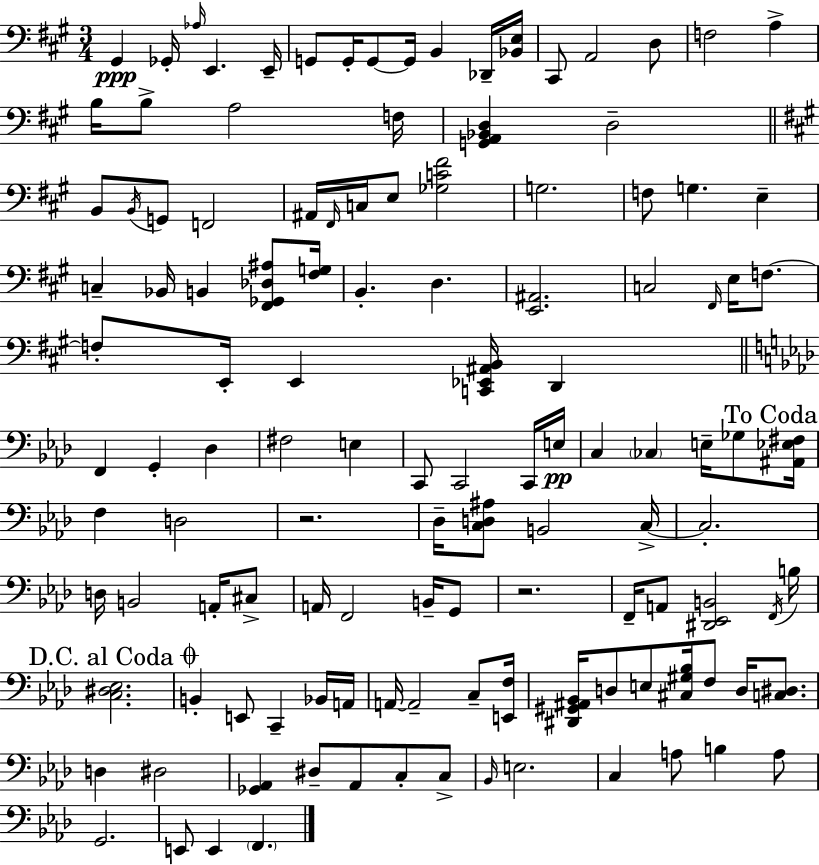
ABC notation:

X:1
T:
M:3/4
L:1/8
K:A clef=bass
!ppp!G,,2 ._G,,/2 {_A,/2} E,,3 !tenuto!E,,/2 | =G,, .=G,,/2 =G,,- =G,,/2 B,,2 !tenuto!_D,,/2 [_B,,E,]/2 | C,, A,,4 D, | =F,4 !accent!A,2 |
B,/2 !accent!B, A,4 =F,/2 | [=G,,A,,_B,,D,]2 !tenuto!D,4 ||
K:A clef=bass
B,, {/B,,/2} =G,, =F,,4 | ^A,,/2 {F,,/2} =C,/2 E, [_G,=CF]4 | =G,6 | =F, =G,3 !tenuto!E,2 |
!tenuto!=C,2 _B,,/2 =B,,2 [F,,_G,,_D,^A,] [F,=G,]/2 | .B,,3 D,3 | [E,,^A,,]6 | =C,4 {F,,/2} E,/2 =F,3/2- |
.=F, .E,,/2 E,,2 [=C,,_E,,^A,,B,,]/2 D,,2 ||
K:Ab clef=bass
F,,2 .G,,2 D,2 | ^F,4 =E,2 | C,, C,,4 C,,/2 !pp!=E,/2 | C,2 _C,2 !tenuto!=E,/2 _G, [^A,,_E,^F,]/2 "^To Coda"|
F,2 =D,4 | z6 | !tenuto!D,/2 [C,=D,^A,] =B,,4 !accent!C,/2- | .C,6 |
=D,/2 =B,,4 .=A,,/2 !accent!^C, | =A,,/2 F,,4 !tenuto!=B,,/2 G,, | z6 | !tenuto!F,,/2 =A,, [^D,,E,,=B,,]4 {/F,,/2} =B,/2 |
[C,^D,E,]6 "^D.C. al Coda"| !coda!.=B,,2 =E,, !tenuto!C,,2 _B,,/2 =A,,/2 | =A,,/2- !tenuto!=A,,4 !tenuto!C, [=E,,F,]/2 | [^D,,^G,,^A,,B,,]/2 =D, =E, [^C,^G,B,]/2 F, =D,/2 [=C,^D,]3/2 |
=D,2 ^D,4 | [_G,,A,,]2 !tenuto!^D, A,, .C, !accent!C, | {B,,/2} =E,6 | C,2 =A, =B,2 =A, |
G,,6 | =E,, =E,,2 F,,3 |]